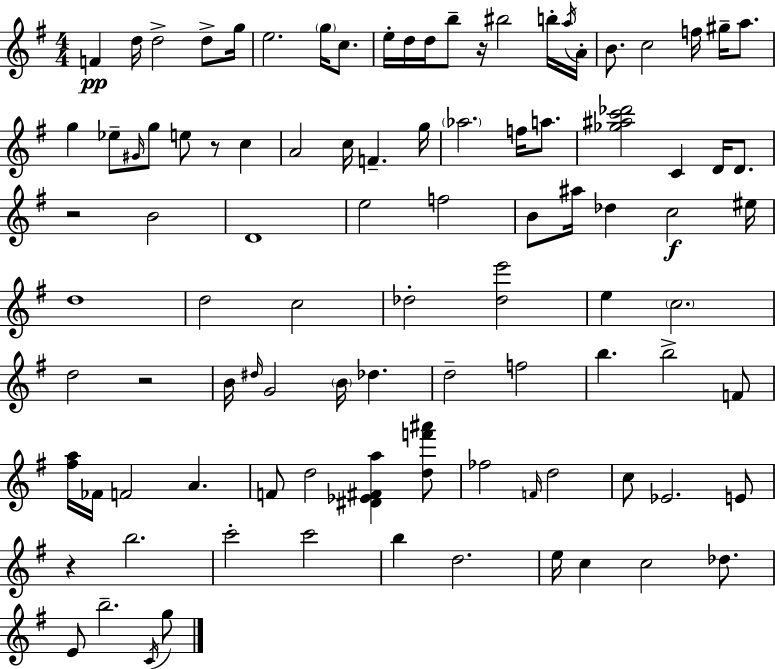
X:1
T:
M:4/4
L:1/8
K:Em
!pp!=F2 d/2 !accent!d4 !accent!d g/2 | e6 g/2 c3/2 | .e/2 d/2 d/2 !tenuto!b z/2 ^b4 .=b/2 {/a/2} .A/2 | B3/2 c4 =f/2 !tenuto!^g/2 a3/2 |
g2 !tenuto!_e {^G/2} =g =e z c2 | A4 c/2 !tenuto!=F3 g/2 | _a6 =f/2 =a3/2 | [_g^ac'_d']4 C2 =D/2 =D3/2 |
z4 B4 | D8 | e4 =f4 | B ^a/2 _d2 !f!c4 ^e/2 |
d8 | d4 c4 | ._d4 [_de']4 | e2 c6 |
d4 z4 | B/2 {^d/2} G4 B/2 _d3 | !tenuto!d4 =f4 | b3 !accent!b4 =F |
[fa]/2 _F/2 =F4 A3 | =F d4 [^D_E^Fa]2 [=d=f'^a'] | _f4 {=F/2} d4 | c _E6 =E |
z2 b6 | .c'4 c'4 | b2 d6 | e/2 c2 c4 _d3/2 |
E !tenuto!b6 {/C/2} g |]